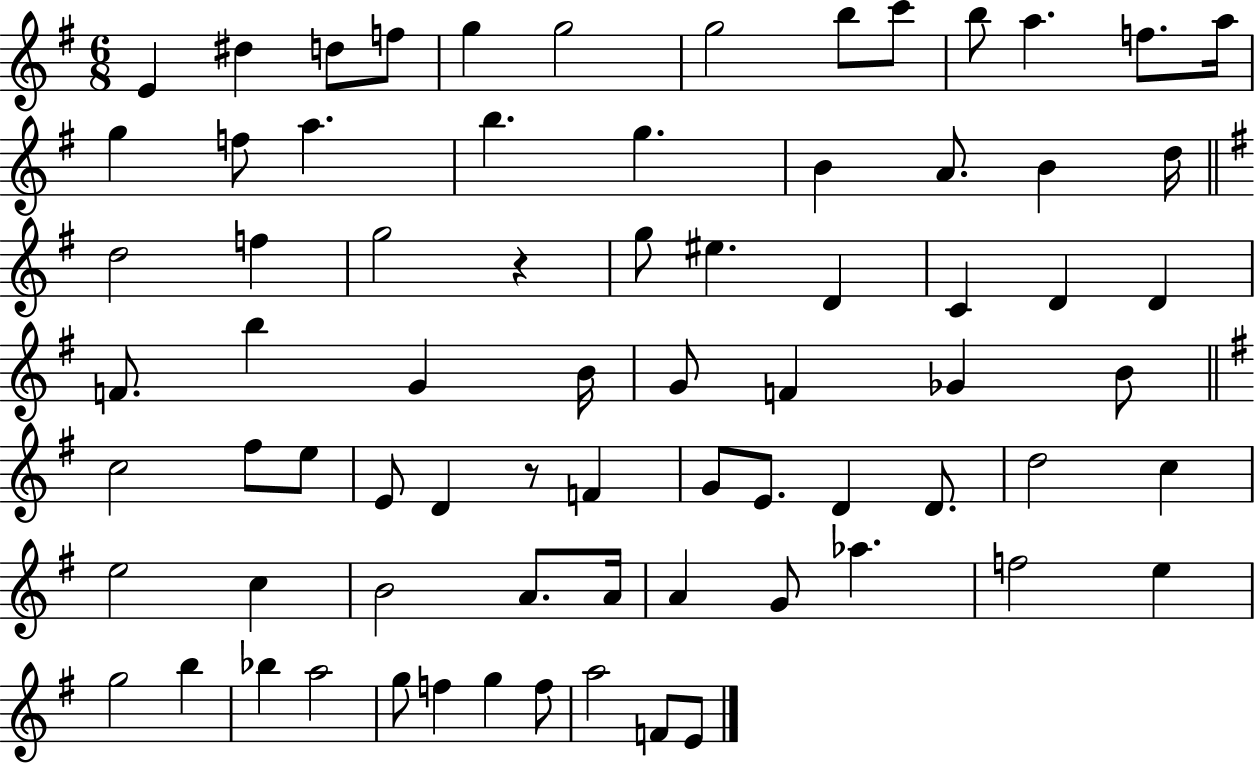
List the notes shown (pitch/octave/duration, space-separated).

E4/q D#5/q D5/e F5/e G5/q G5/h G5/h B5/e C6/e B5/e A5/q. F5/e. A5/s G5/q F5/e A5/q. B5/q. G5/q. B4/q A4/e. B4/q D5/s D5/h F5/q G5/h R/q G5/e E#5/q. D4/q C4/q D4/q D4/q F4/e. B5/q G4/q B4/s G4/e F4/q Gb4/q B4/e C5/h F#5/e E5/e E4/e D4/q R/e F4/q G4/e E4/e. D4/q D4/e. D5/h C5/q E5/h C5/q B4/h A4/e. A4/s A4/q G4/e Ab5/q. F5/h E5/q G5/h B5/q Bb5/q A5/h G5/e F5/q G5/q F5/e A5/h F4/e E4/e